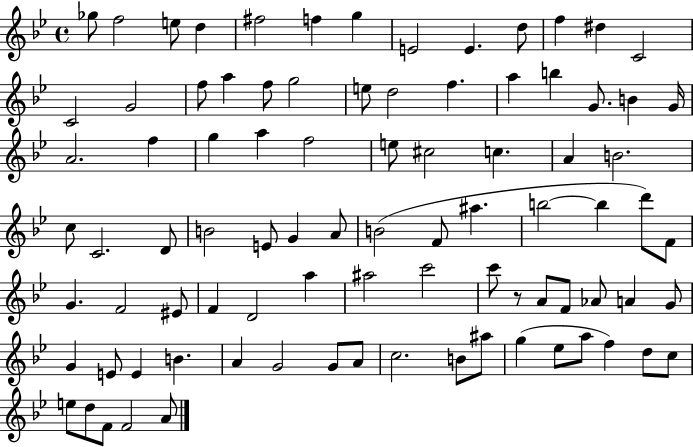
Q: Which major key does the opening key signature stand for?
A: Bb major